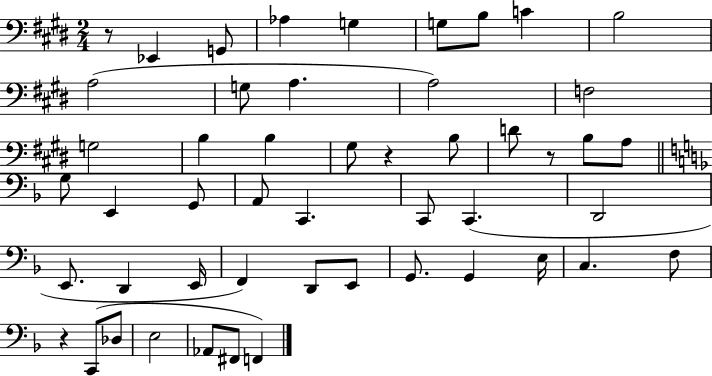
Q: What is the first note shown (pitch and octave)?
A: Eb2